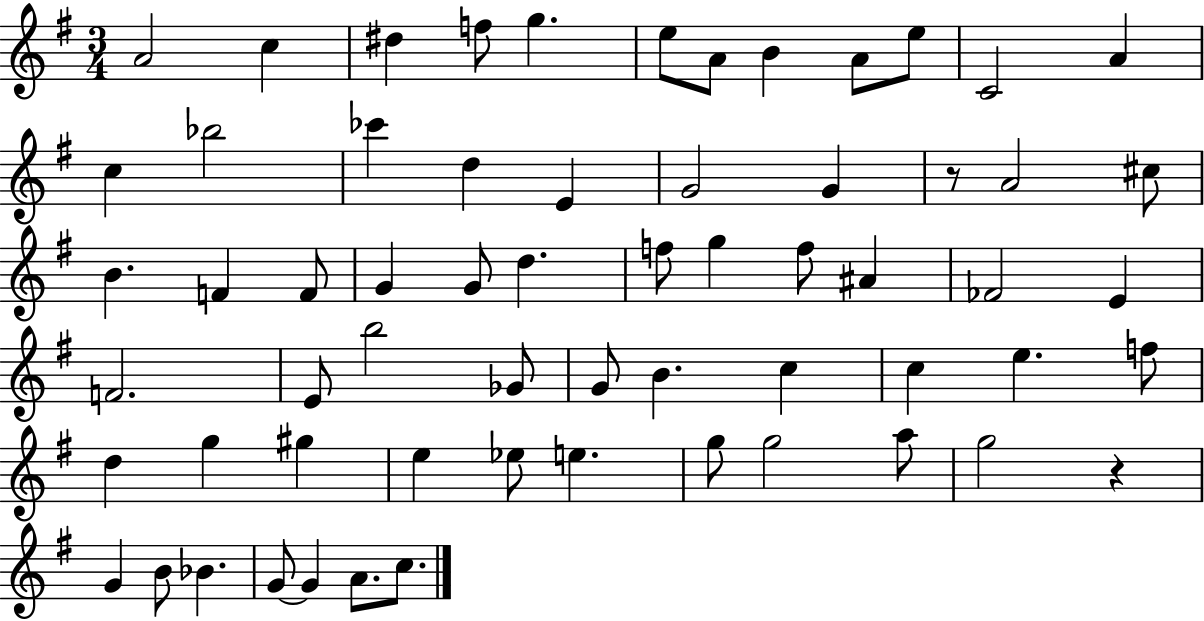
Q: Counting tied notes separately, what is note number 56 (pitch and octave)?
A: Bb4